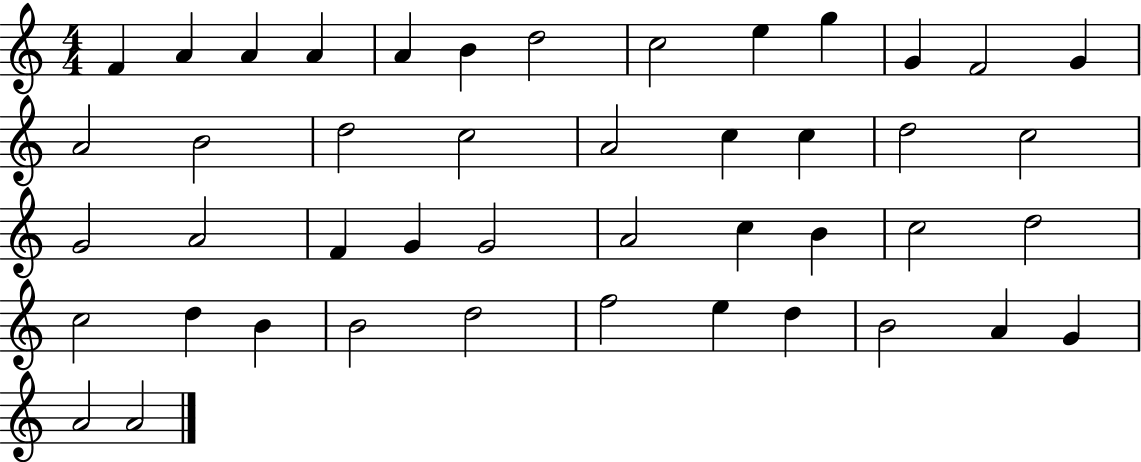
{
  \clef treble
  \numericTimeSignature
  \time 4/4
  \key c \major
  f'4 a'4 a'4 a'4 | a'4 b'4 d''2 | c''2 e''4 g''4 | g'4 f'2 g'4 | \break a'2 b'2 | d''2 c''2 | a'2 c''4 c''4 | d''2 c''2 | \break g'2 a'2 | f'4 g'4 g'2 | a'2 c''4 b'4 | c''2 d''2 | \break c''2 d''4 b'4 | b'2 d''2 | f''2 e''4 d''4 | b'2 a'4 g'4 | \break a'2 a'2 | \bar "|."
}